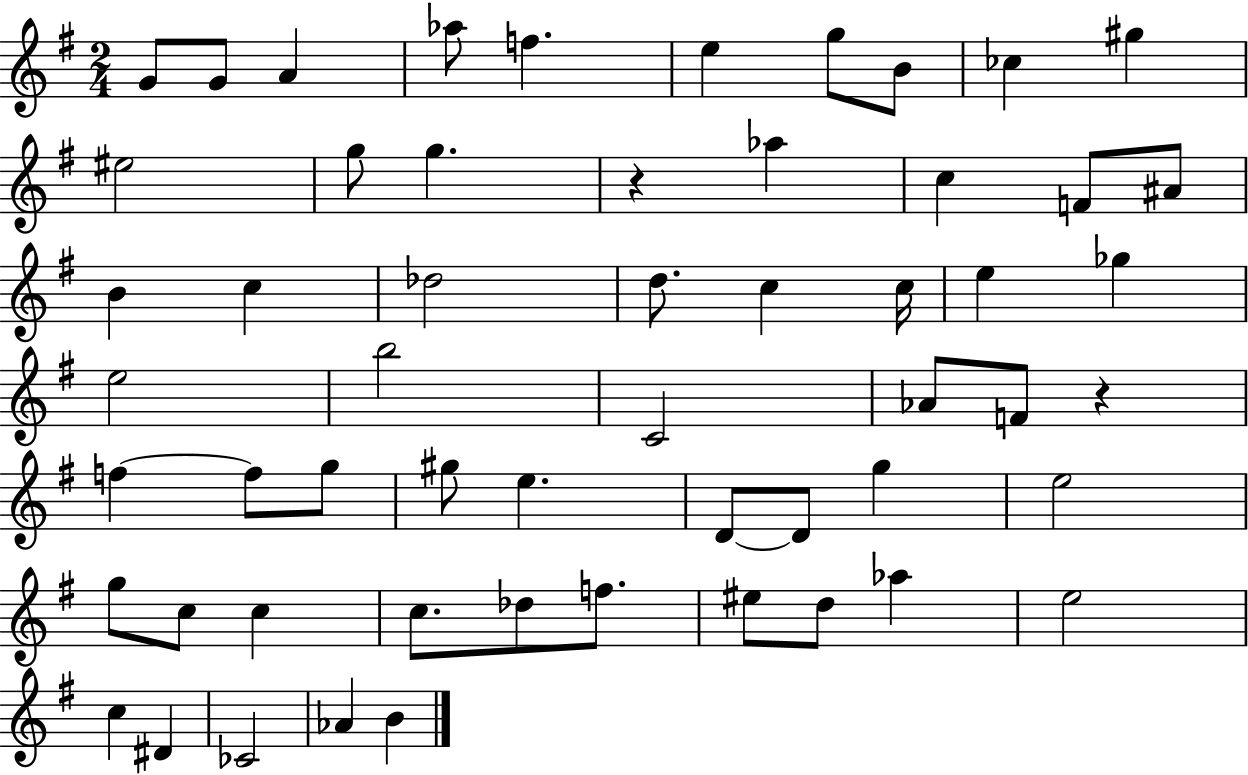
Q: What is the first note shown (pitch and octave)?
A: G4